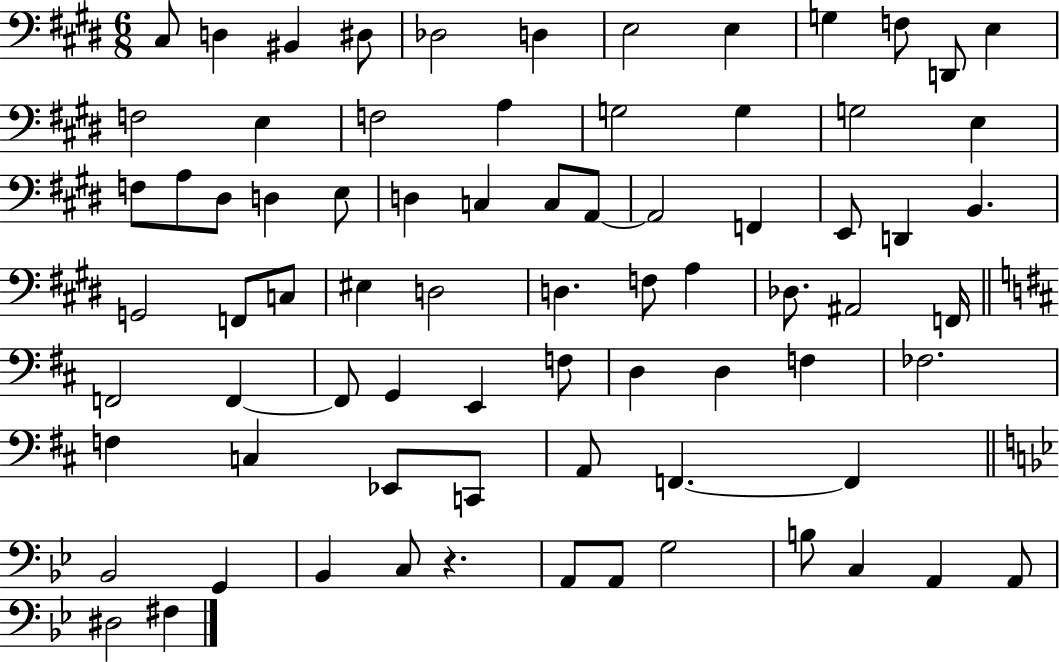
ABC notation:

X:1
T:
M:6/8
L:1/8
K:E clef=bass
C, =D,2 ^B,,2 ^D, | _D,4 =D,2 | E,4 E,2 | =G,2 =F, =D,, E,2 |
=F,4 E,2 | =F,4 A,2 | =G,4 =G,2 | =G,4 E,2 |
=F, A, D, =D,2 E, | =D,2 =C,2 =C, A,,- | A,,4 =F,,2 | E,, =D,,2 B,,3 |
=G,,4 =F,, =C, | ^E,2 =D,4 | =D,3 =F, A,2 | _D,3/2 ^A,,4 =F,,/2 ||
K:Bm clef=bass
=F,,4 =F,,2- | =F,, G,,2 E,,2 =F, | D,2 D,2 =F,2 | _F,6 |
=F,2 =C,2 _E,, =C,, | A,, =F,,3- =F,,2 ||
K:Bb clef=bass
B,,4 G,,2 | B,,2 C, z3 | A,, A,, G,4 | =B, C,2 A,,2 A,, |
^D,4 ^F,2 |]